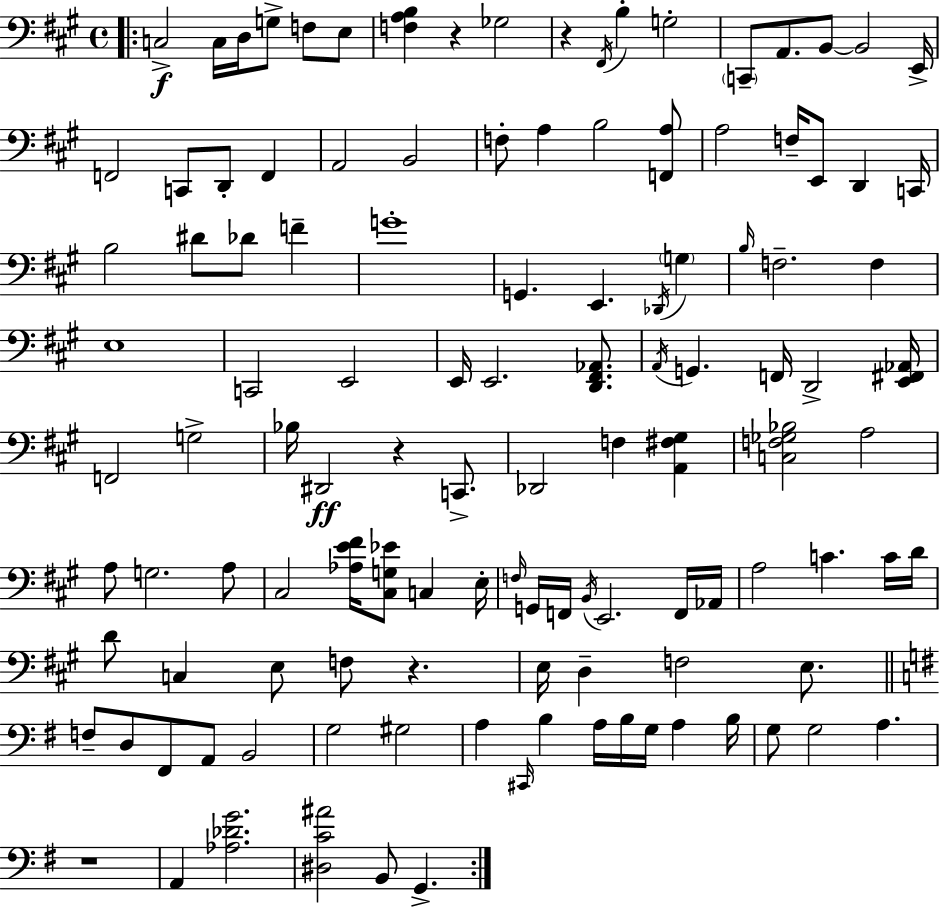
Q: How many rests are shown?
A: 5